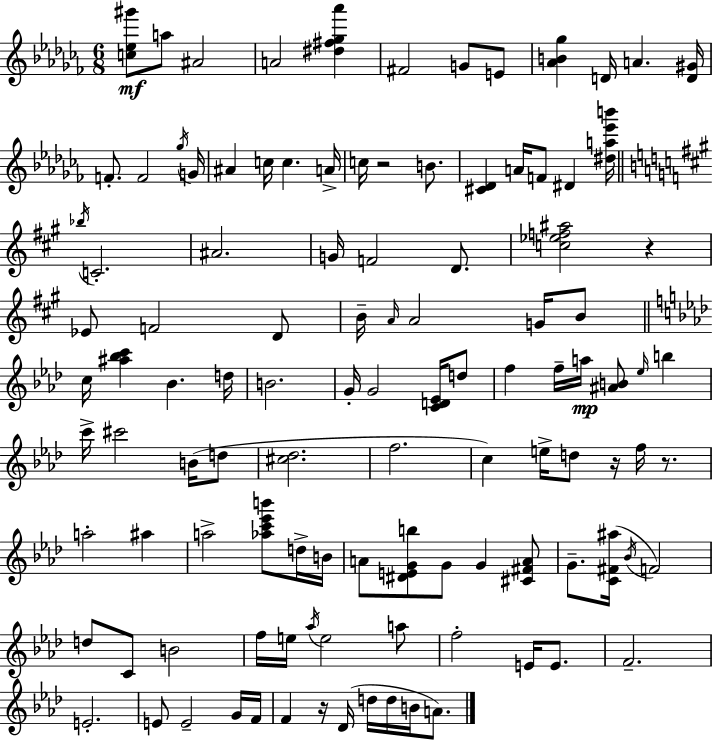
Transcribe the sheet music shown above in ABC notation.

X:1
T:
M:6/8
L:1/8
K:Abm
!mf![=ce^g'] =a ^A4 | =A4 [^d^fg_a']2 | ^F4 =G =E | [A=Bg]2 =D/2 =A3 [=D^G]/2 |
.=F3/2 =F4 {/g/2} =G/2 | ^A2 =c/2 =c3 !accent!=A/2 | =c/2 z4 =B3/2 | [^CD]2 =A/2 =F ^D2 [^d=ae'=b']/2 ||
K:A
{/_b/2} .=C6 | ^A6 | =G/2 =F4 D3/2 | [=c_e=f^a]4 z2 |
_E =F4 D | !tenuto!B/2 {A/2} A4 =G/2 B ||
K:Ab
c/2 [^abc']2 B3 =d/2 | =B6 | .G/2 G4 [C=DE]/2 =d | f2 !tenuto!f/2 !mp!=a/2 [^A=B] {e/2} =b2 |
!accent!c'/2 ^c'4 (=B/2 =d | [^cd]6 | f6 | c2) !accent!=e/2 =d z/2 f/2 z3/2 |
.=a4 ^a2 | !accent!=a4 [_ac'e'=b'] !accent!=d/2 =B/2 | =A [^D=EG=b] G G2 [^C^F=A] | !tenuto!G3/2 ([C^F^a]/2 {/B/2} =F4) |
=d C =B4 | f/2 =e/2 {/a/2} =e4 =a | .f4 =E/2 =E3/2 | !tenuto!F6 |
.=E6 | =E !tenuto!=E4 G/2 F/2 | F2 z/2 (D/2 =d/2 =d/2 =B/2 =A3/2) |]